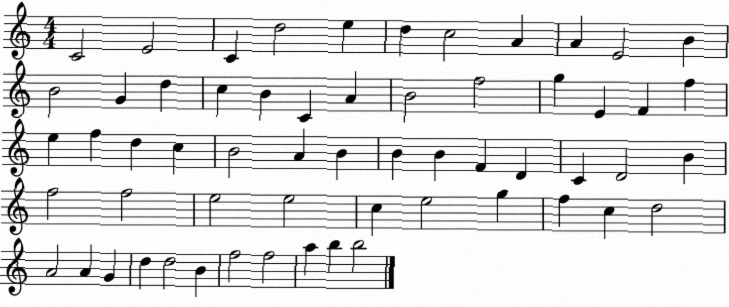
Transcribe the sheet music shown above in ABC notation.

X:1
T:
M:4/4
L:1/8
K:C
C4 E4 | C2 d4 e2 | d2 c4 A2 | A2 E4 B2 |
B4 G2 d2 | c2 B2 C2 A2 | B4 f4 | g2 E2 F2 f2 |
e2 f2 d2 c2 | B4 A2 B2 | B2 B2 F2 D2 | C2 D4 B2 |
f4 f4 | e4 e4 | c2 e4 g2 | f2 c2 d4 |
A4 A2 G2 | d2 d4 B2 | f4 f4 | a2 b2 b4 |]